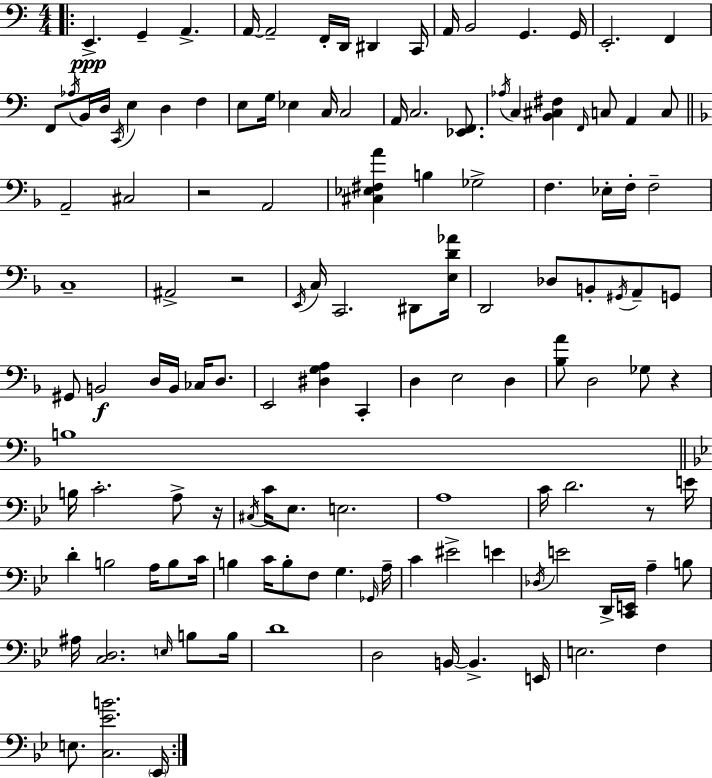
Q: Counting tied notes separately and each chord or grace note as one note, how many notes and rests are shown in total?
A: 129